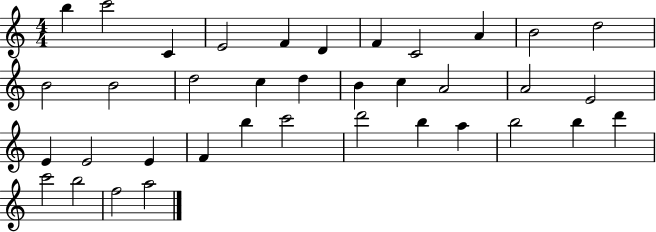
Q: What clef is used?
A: treble